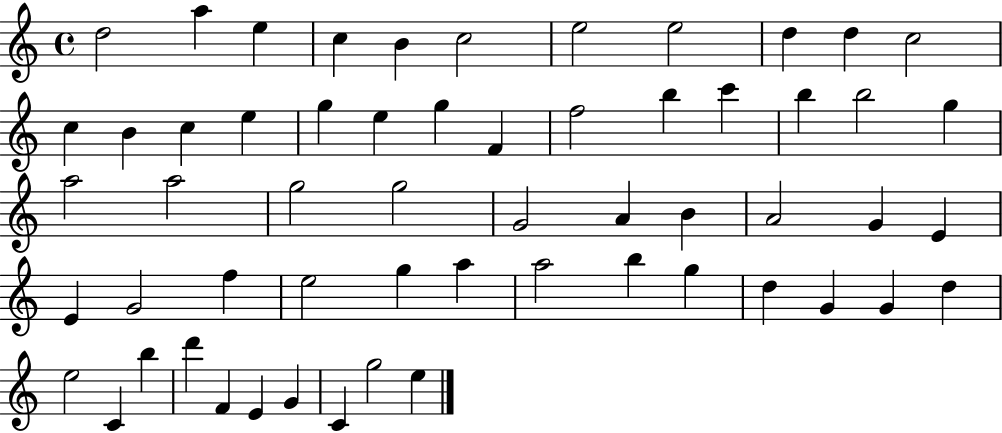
X:1
T:
M:C
L:1/8
K:C
d4 a2 e2 | c2 B2 c4 | e4 e4 | d2 d2 c4 |
c2 B2 c2 e2 | g2 e2 g2 F2 | f4 b2 c'2 | b2 b4 g2 |
a4 a4 | g4 g4 | G4 A2 B2 | A4 G2 E2 |
E2 G4 f2 | e4 g2 a2 | a4 b2 g2 | d2 G2 G2 d2 |
e4 C2 b2 | d'2 F2 E2 G2 | C2 g4 e2 |]